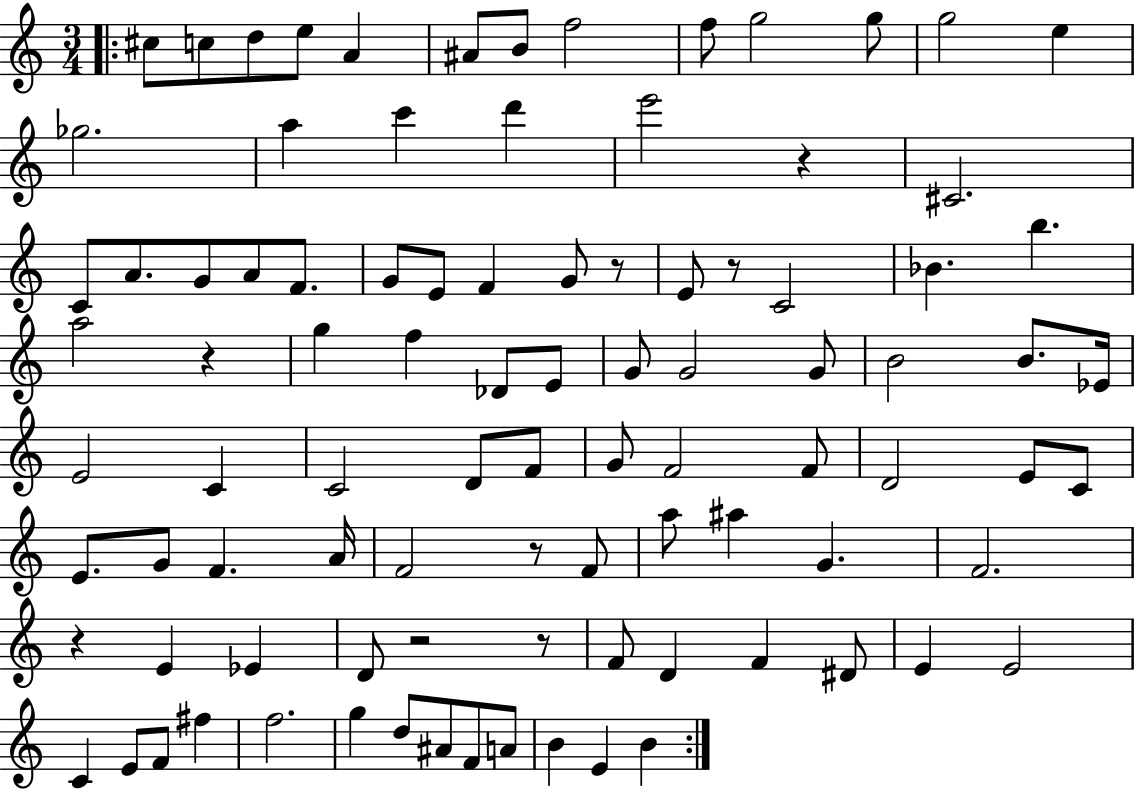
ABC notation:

X:1
T:
M:3/4
L:1/8
K:C
|: ^c =c d e A2 | ^A B f4 | f g4 g | g4 e2 |
_g6 | a2 c'2 d'2 | e'4 z2 | ^C6 |
C A3/2 G A F3/2 | G E F2 G z | E z C4 | _B3 =b3 |
a4 z2 | g2 f2 _D E | G G4 G | B4 B3/2 _E/2 |
E4 C2 | C4 D F | G F4 F | D4 E C |
E3/2 G F3 A/2 | F4 z F | a ^a2 G3 | F6 |
z2 E2 _E2 | D z4 z | F D2 F2 ^D | E2 E4 |
C2 E F ^f2 | f6 | g2 d ^A F =A | B2 E2 B2 :|